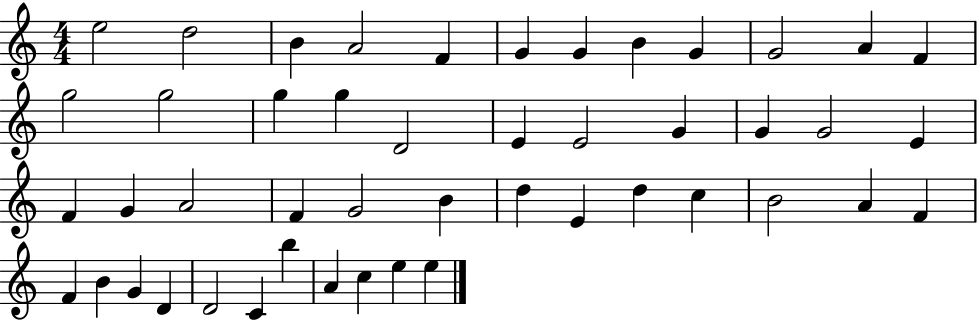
{
  \clef treble
  \numericTimeSignature
  \time 4/4
  \key c \major
  e''2 d''2 | b'4 a'2 f'4 | g'4 g'4 b'4 g'4 | g'2 a'4 f'4 | \break g''2 g''2 | g''4 g''4 d'2 | e'4 e'2 g'4 | g'4 g'2 e'4 | \break f'4 g'4 a'2 | f'4 g'2 b'4 | d''4 e'4 d''4 c''4 | b'2 a'4 f'4 | \break f'4 b'4 g'4 d'4 | d'2 c'4 b''4 | a'4 c''4 e''4 e''4 | \bar "|."
}